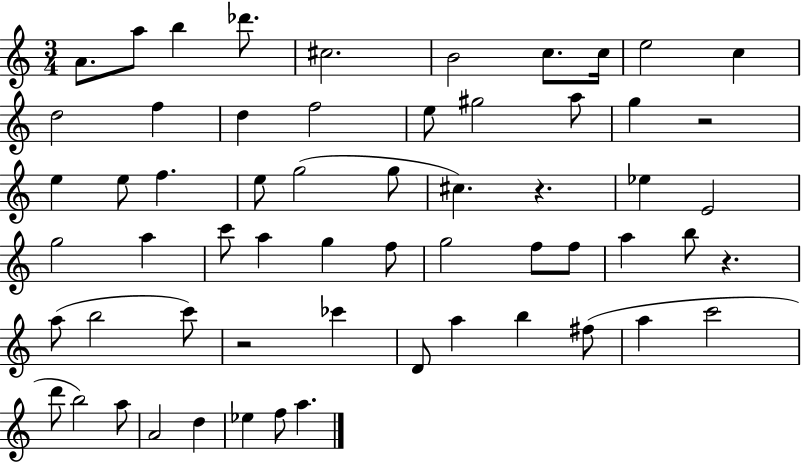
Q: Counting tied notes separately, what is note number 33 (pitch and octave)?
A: F5